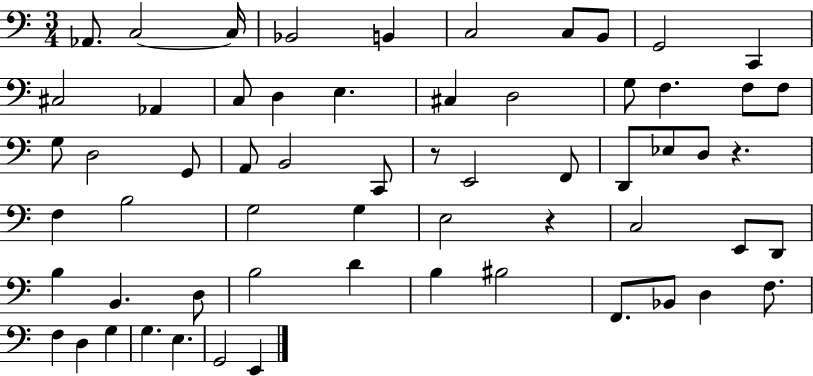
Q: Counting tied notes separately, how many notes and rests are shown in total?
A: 61